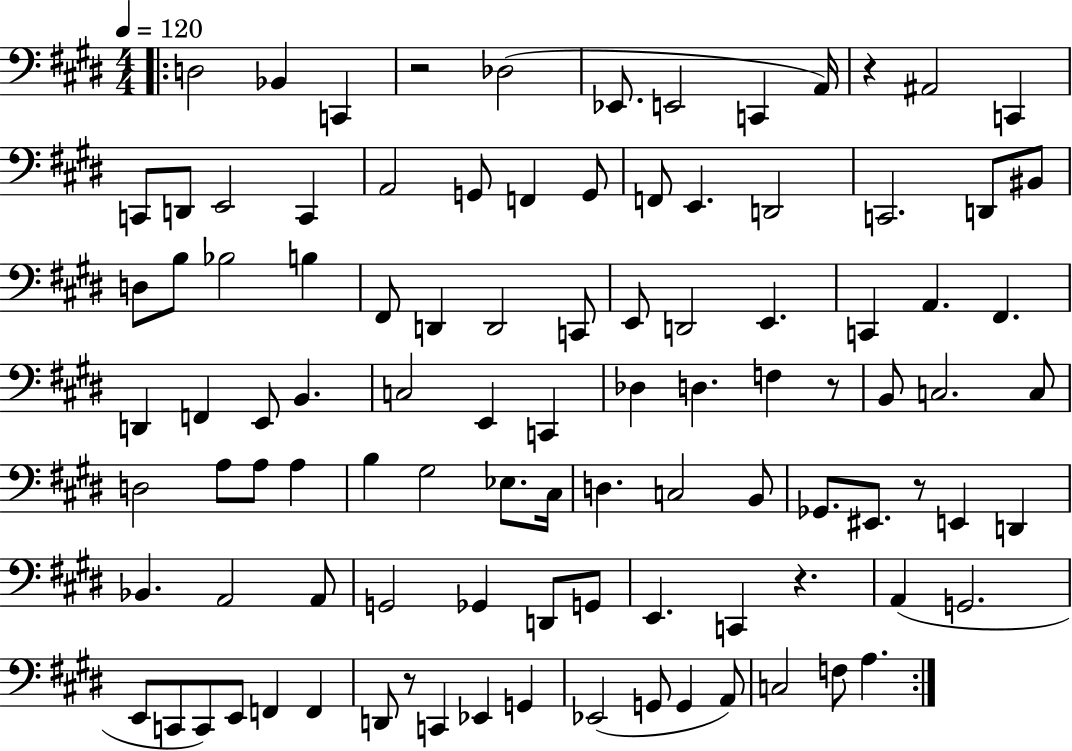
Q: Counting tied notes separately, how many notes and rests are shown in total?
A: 100